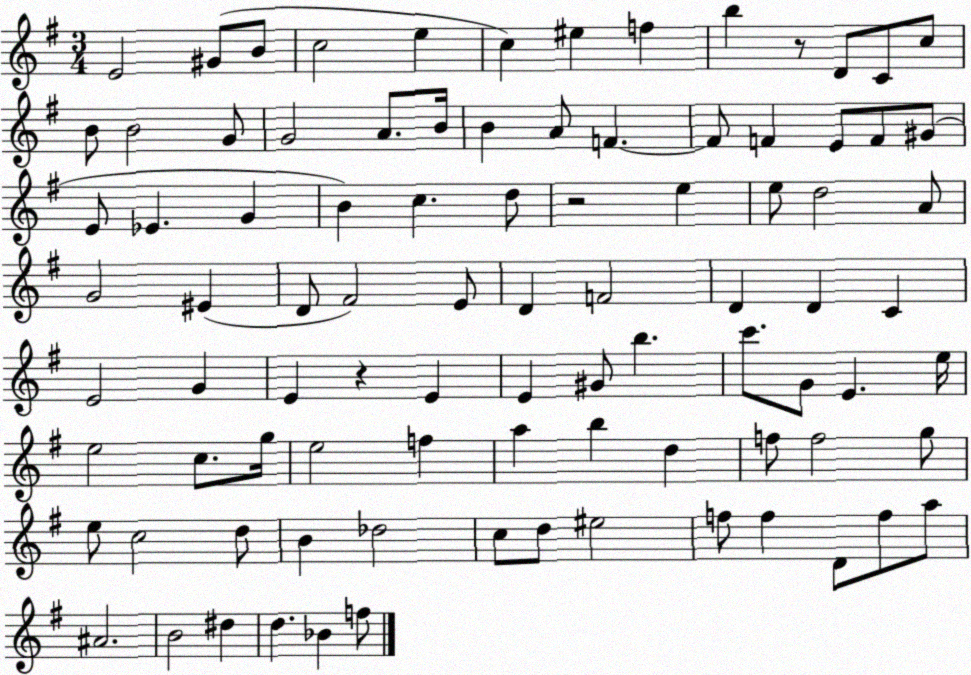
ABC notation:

X:1
T:
M:3/4
L:1/8
K:G
E4 (^G B | c4 e2 | c2) ^e2 =f2 | b2 z D C c |
B B4 G | G4 A3/2 B/2 | B2 A =F3- | =F =F2 E =F (^G |
E _E3 G2 | B2) c3 d | z4 e2 | e d4 A |
G4 (^E2 | D F4) E | D2 =F4 | D2 D2 C2 |
E4 G2 | E2 z2 E2 | E2 ^G b3 | c'3/2 G E3 e/2 |
e4 c3/2 g/2 | e4 =f2 | a2 b2 d2 | =f =f4 g |
e c4 d | B2 _d4 | c d ^e4 | =f =f2 D =f a |
^A6 | B4 ^d2 | d3 _B2 =f |]